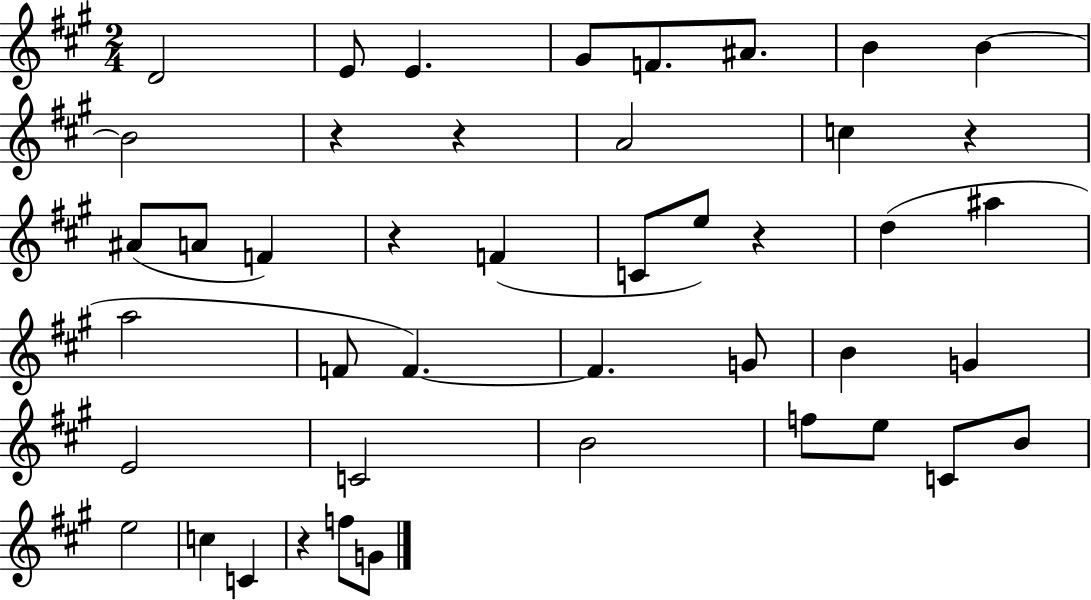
X:1
T:
M:2/4
L:1/8
K:A
D4 | E E3 | G =F3/2 ^A3/2 | B2 B2- |
B4 | z2 z2 | A4 | =c2 z2 |
(^A =A =F2) | z2 (=F2 | =C e) z2 | (d2 ^a2 |
a4 | =F =F3-) | =F3 =G | B2 =G2 |
E4 | =C4 | B4 | =f e =C B |
e4 | =c2 =C2 | z2 =f =G |]